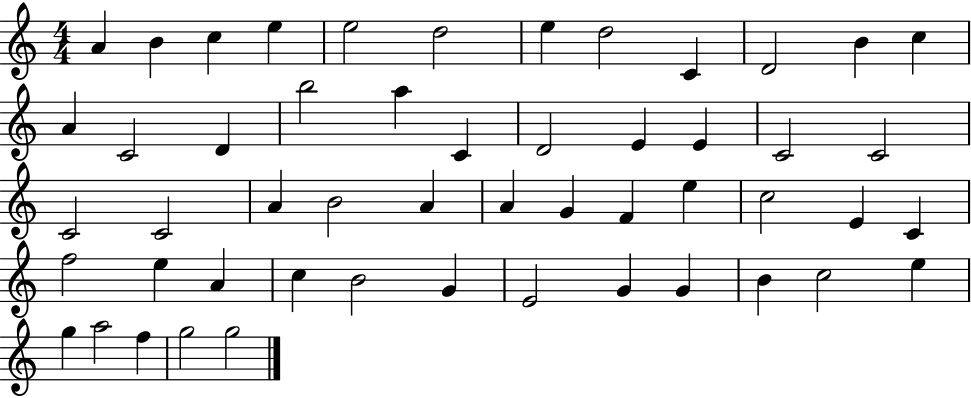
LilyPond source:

{
  \clef treble
  \numericTimeSignature
  \time 4/4
  \key c \major
  a'4 b'4 c''4 e''4 | e''2 d''2 | e''4 d''2 c'4 | d'2 b'4 c''4 | \break a'4 c'2 d'4 | b''2 a''4 c'4 | d'2 e'4 e'4 | c'2 c'2 | \break c'2 c'2 | a'4 b'2 a'4 | a'4 g'4 f'4 e''4 | c''2 e'4 c'4 | \break f''2 e''4 a'4 | c''4 b'2 g'4 | e'2 g'4 g'4 | b'4 c''2 e''4 | \break g''4 a''2 f''4 | g''2 g''2 | \bar "|."
}